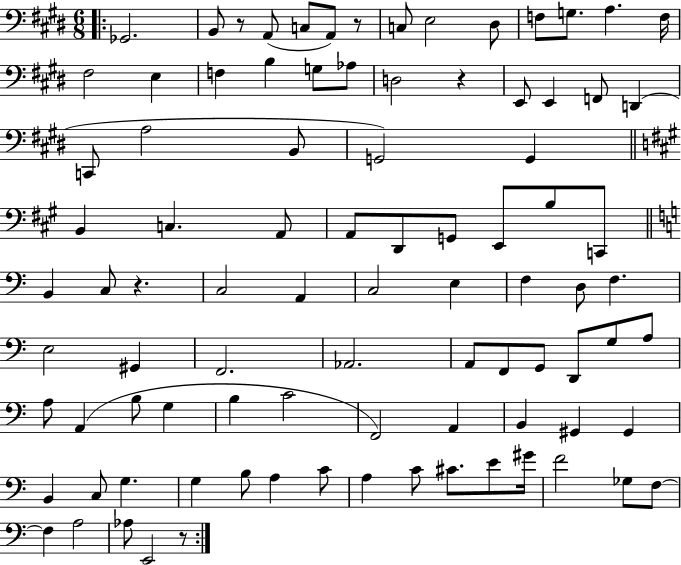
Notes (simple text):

Gb2/h. B2/e R/e A2/e C3/e A2/e R/e C3/e E3/h D#3/e F3/e G3/e. A3/q. F3/s F#3/h E3/q F3/q B3/q G3/e Ab3/e D3/h R/q E2/e E2/q F2/e D2/q C2/e A3/h B2/e G2/h G2/q B2/q C3/q. A2/e A2/e D2/e G2/e E2/e B3/e C2/e B2/q C3/e R/q. C3/h A2/q C3/h E3/q F3/q D3/e F3/q. E3/h G#2/q F2/h. Ab2/h. A2/e F2/e G2/e D2/e G3/e A3/e A3/e A2/q B3/e G3/q B3/q C4/h F2/h A2/q B2/q G#2/q G#2/q B2/q C3/e G3/q. G3/q B3/e A3/q C4/e A3/q C4/e C#4/e. E4/e G#4/s F4/h Gb3/e F3/e F3/q A3/h Ab3/e E2/h R/e